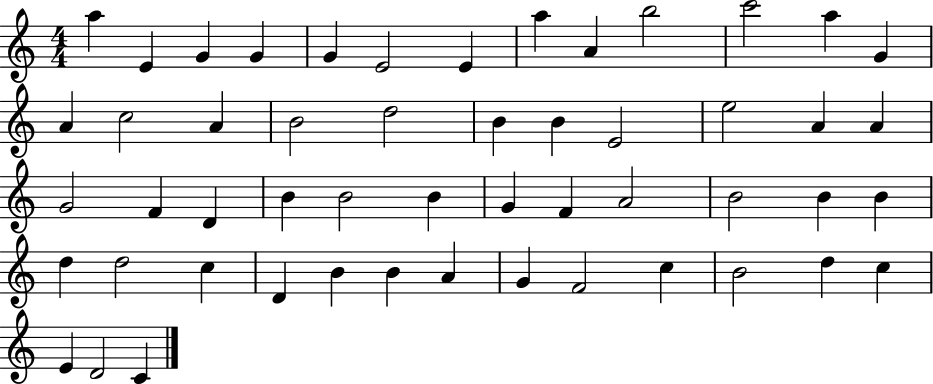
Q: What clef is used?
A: treble